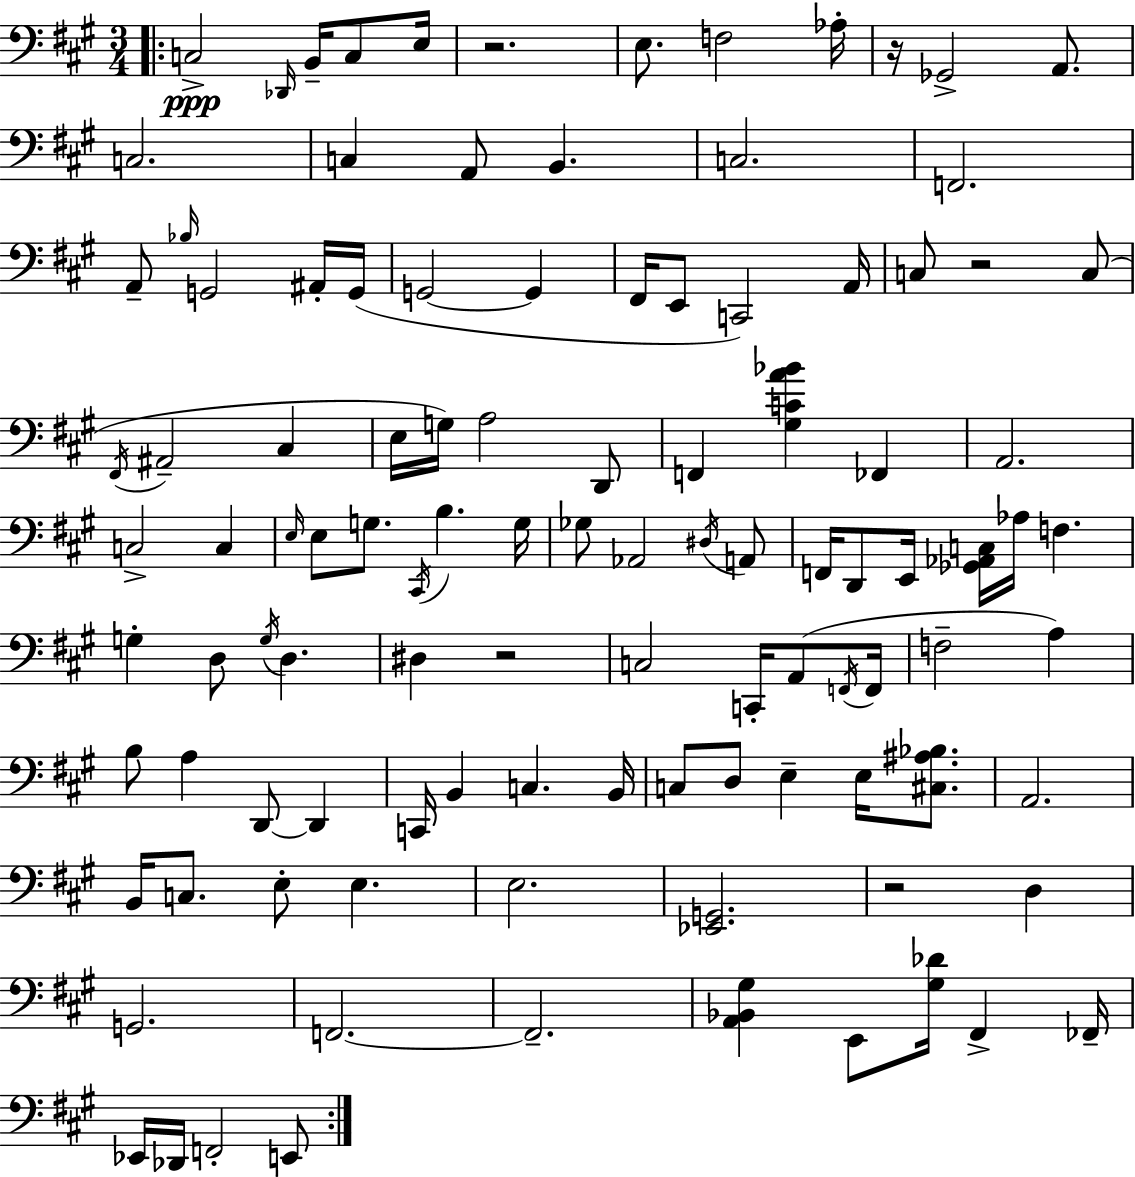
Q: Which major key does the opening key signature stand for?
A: A major